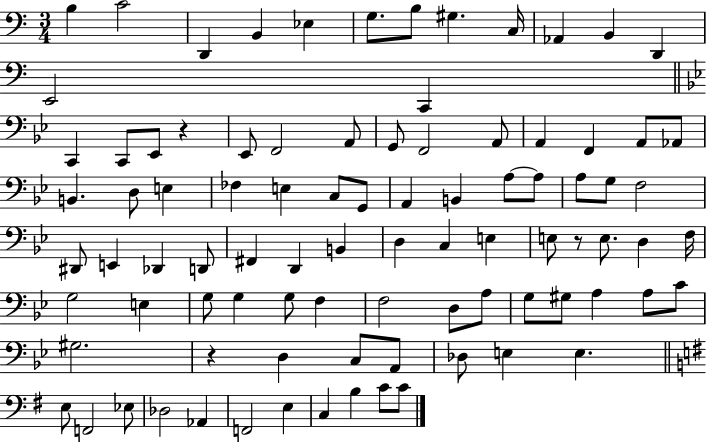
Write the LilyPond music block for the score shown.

{
  \clef bass
  \numericTimeSignature
  \time 3/4
  \key c \major
  b4 c'2 | d,4 b,4 ees4 | g8. b8 gis4. c16 | aes,4 b,4 d,4 | \break e,2 c,4 | \bar "||" \break \key bes \major c,4 c,8 ees,8 r4 | ees,8 f,2 a,8 | g,8 f,2 a,8 | a,4 f,4 a,8 aes,8 | \break b,4. d8 e4 | fes4 e4 c8 g,8 | a,4 b,4 a8~ a8 | a8 g8 f2 | \break dis,8 e,4 des,4 d,8 | fis,4 d,4 b,4 | d4 c4 e4 | e8 r8 e8. d4 f16 | \break g2 e4 | g8 g4 g8 f4 | f2 d8 a8 | g8 gis8 a4 a8 c'8 | \break gis2. | r4 d4 c8 a,8 | des8 e4 e4. | \bar "||" \break \key g \major e8 f,2 ees8 | des2 aes,4 | f,2 e4 | c4 b4 c'8 c'8 | \break \bar "|."
}